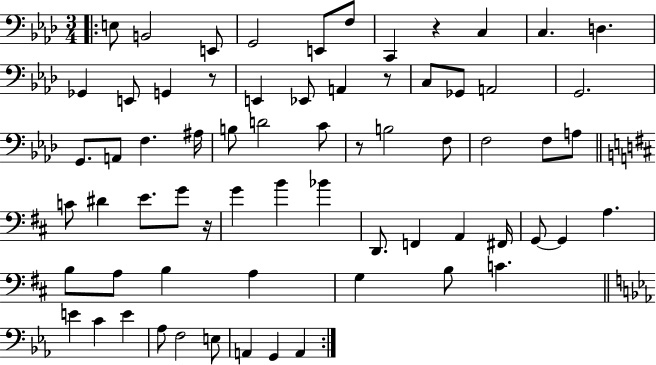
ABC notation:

X:1
T:
M:3/4
L:1/8
K:Ab clef=bass
|: =E, =B,,4 =E,, | G,,4 =E,, F, | C,,2 z2 C,2 | C,3 =D,3 |
_G,,2 =E,, =G,,2 z | =E,,2 _E,, =A,,2 z | C, _G,, =A,,4 | G,,6 |
G,,3/2 =A,, F,3 ^A,/2 | =B, =D4 C | z =B,4 F, | F,4 F, =A, ||
K:D clef=bass
=C ^D2 E3/2 G z/2 | G2 B2 _B2 | D,,3/2 =F,,2 A,,2 ^F,,/2 | G,,- G,,2 A,3 |
B, A, B,2 A,2 | G,2 B, =C3 ||
K:Cm clef=bass
=E2 C2 =E2 | A, F,4 =E, | =A,,2 G,,2 =A,,2 :|